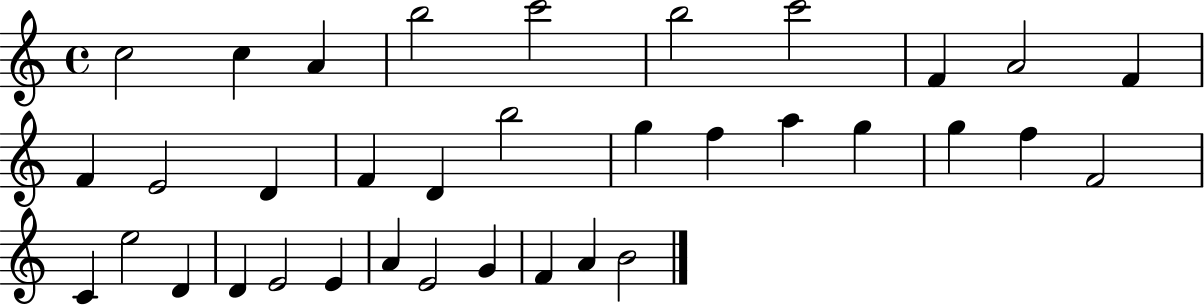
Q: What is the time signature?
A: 4/4